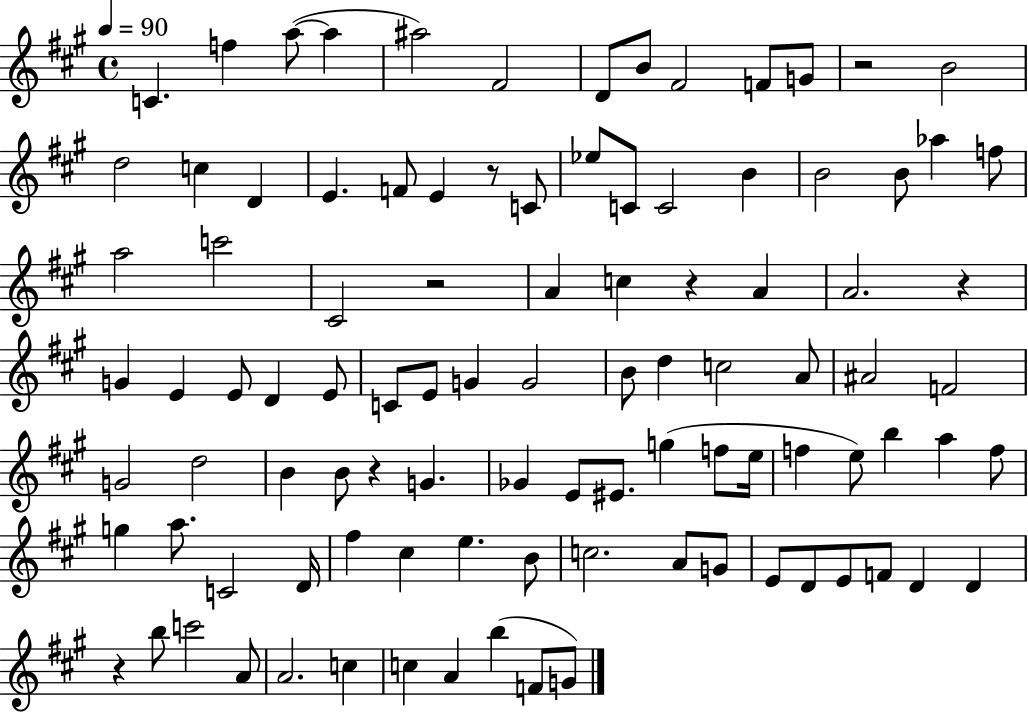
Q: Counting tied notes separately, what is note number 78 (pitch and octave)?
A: D4